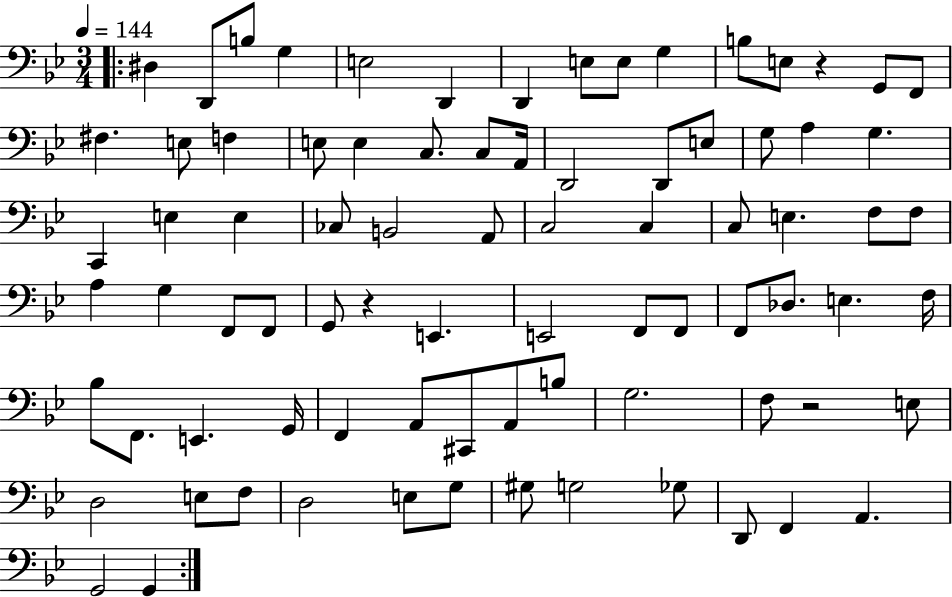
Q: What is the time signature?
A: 3/4